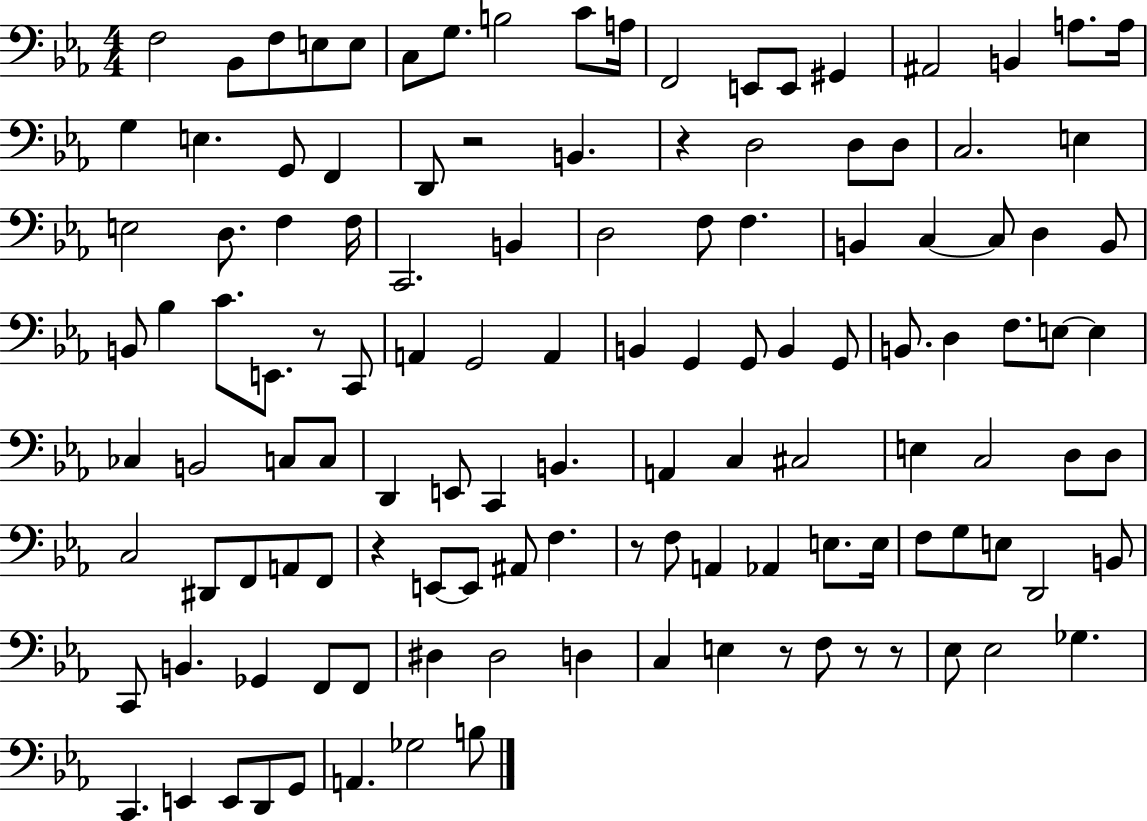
{
  \clef bass
  \numericTimeSignature
  \time 4/4
  \key ees \major
  f2 bes,8 f8 e8 e8 | c8 g8. b2 c'8 a16 | f,2 e,8 e,8 gis,4 | ais,2 b,4 a8. a16 | \break g4 e4. g,8 f,4 | d,8 r2 b,4. | r4 d2 d8 d8 | c2. e4 | \break e2 d8. f4 f16 | c,2. b,4 | d2 f8 f4. | b,4 c4~ c8 d4 b,8 | \break b,8 bes4 c'8. e,8. r8 c,8 | a,4 g,2 a,4 | b,4 g,4 g,8 b,4 g,8 | b,8. d4 f8. e8~ e4 | \break ces4 b,2 c8 c8 | d,4 e,8 c,4 b,4. | a,4 c4 cis2 | e4 c2 d8 d8 | \break c2 dis,8 f,8 a,8 f,8 | r4 e,8~ e,8 ais,8 f4. | r8 f8 a,4 aes,4 e8. e16 | f8 g8 e8 d,2 b,8 | \break c,8 b,4. ges,4 f,8 f,8 | dis4 dis2 d4 | c4 e4 r8 f8 r8 r8 | ees8 ees2 ges4. | \break c,4. e,4 e,8 d,8 g,8 | a,4. ges2 b8 | \bar "|."
}